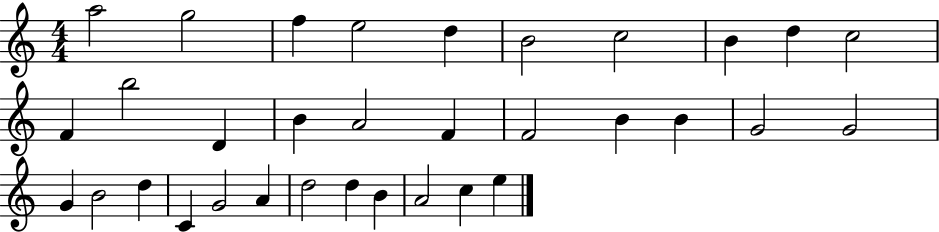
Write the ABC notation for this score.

X:1
T:
M:4/4
L:1/8
K:C
a4 g4 | f2 e4 d2 | B4 c4 | B2 d2 c4 |
F2 b4 D2 | B2 A4 F2 | F4 B2 B2 | G4 G4 |
G2 B4 d2 | C2 G4 A2 | d4 d2 B2 | A4 c2 e2 |]